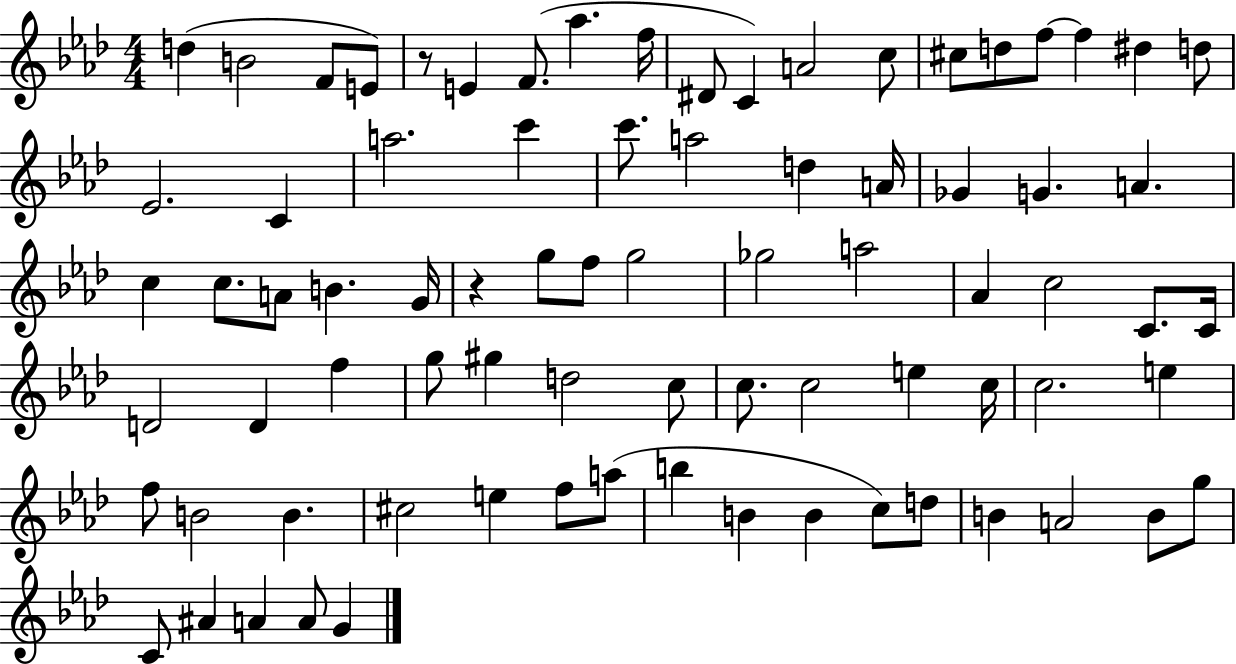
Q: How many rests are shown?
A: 2